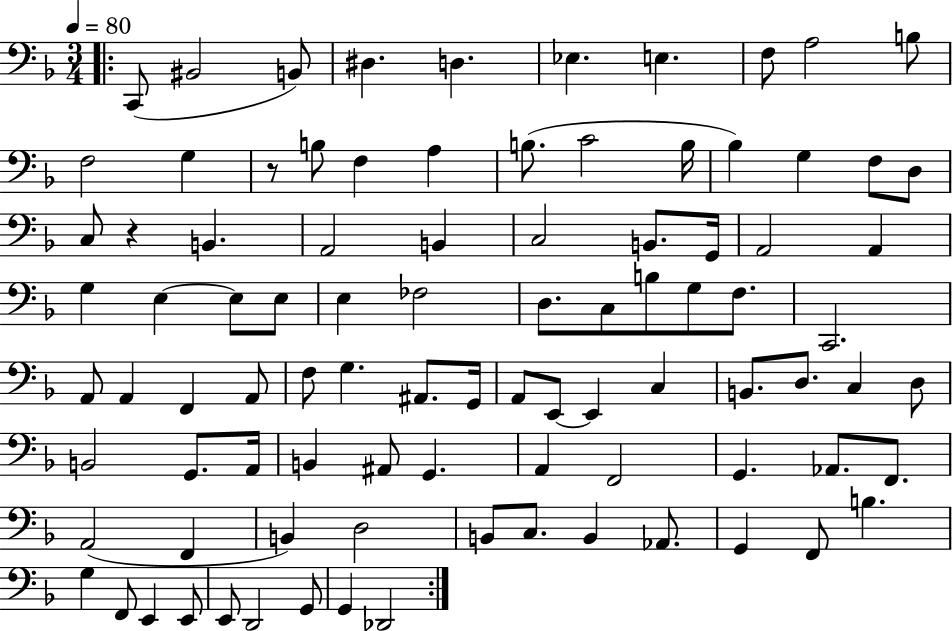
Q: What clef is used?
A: bass